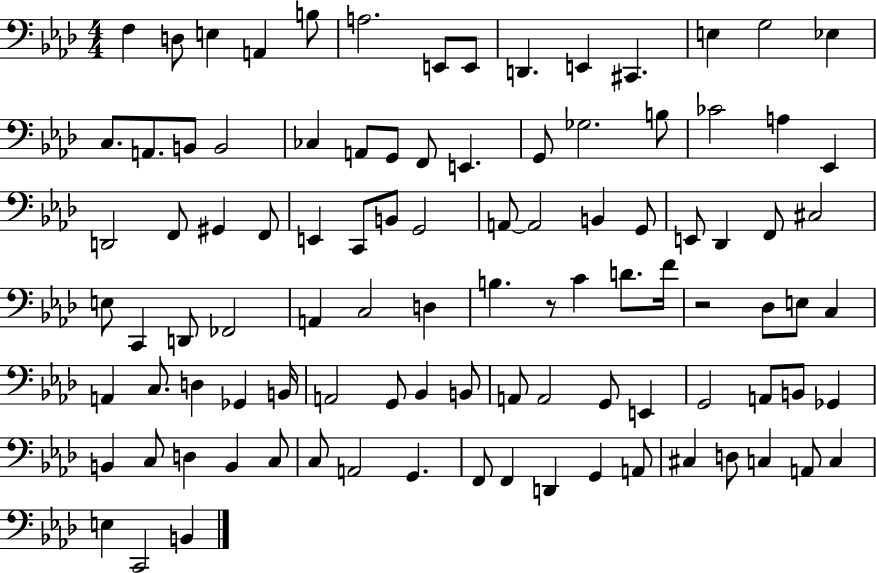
{
  \clef bass
  \numericTimeSignature
  \time 4/4
  \key aes \major
  f4 d8 e4 a,4 b8 | a2. e,8 e,8 | d,4. e,4 cis,4. | e4 g2 ees4 | \break c8. a,8. b,8 b,2 | ces4 a,8 g,8 f,8 e,4. | g,8 ges2. b8 | ces'2 a4 ees,4 | \break d,2 f,8 gis,4 f,8 | e,4 c,8 b,8 g,2 | a,8~ a,2 b,4 g,8 | e,8 des,4 f,8 cis2 | \break e8 c,4 d,8 fes,2 | a,4 c2 d4 | b4. r8 c'4 d'8. f'16 | r2 des8 e8 c4 | \break a,4 c8. d4 ges,4 b,16 | a,2 g,8 bes,4 b,8 | a,8 a,2 g,8 e,4 | g,2 a,8 b,8 ges,4 | \break b,4 c8 d4 b,4 c8 | c8 a,2 g,4. | f,8 f,4 d,4 g,4 a,8 | cis4 d8 c4 a,8 c4 | \break e4 c,2 b,4 | \bar "|."
}